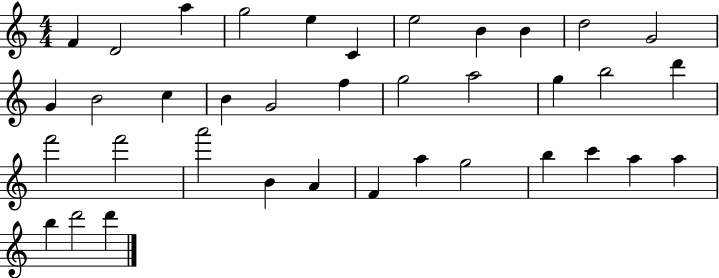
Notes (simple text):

F4/q D4/h A5/q G5/h E5/q C4/q E5/h B4/q B4/q D5/h G4/h G4/q B4/h C5/q B4/q G4/h F5/q G5/h A5/h G5/q B5/h D6/q F6/h F6/h A6/h B4/q A4/q F4/q A5/q G5/h B5/q C6/q A5/q A5/q B5/q D6/h D6/q